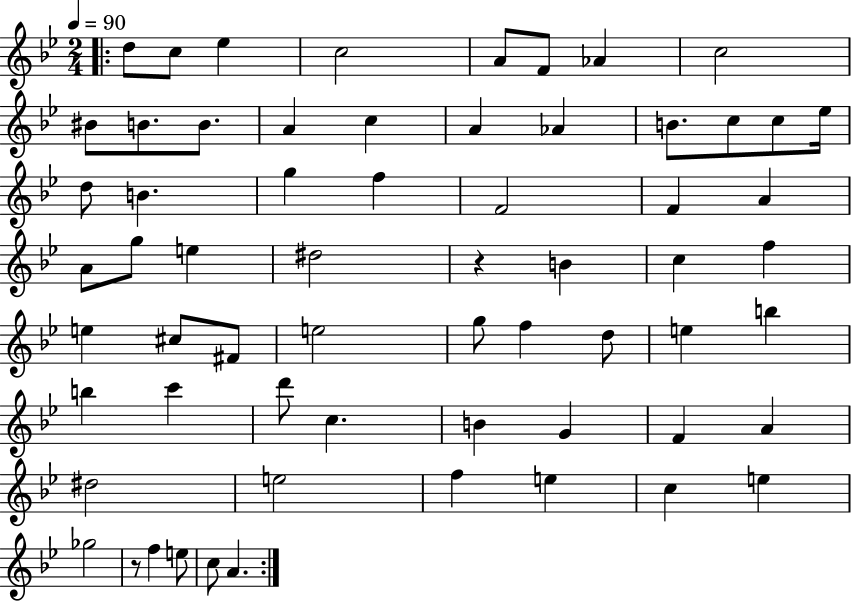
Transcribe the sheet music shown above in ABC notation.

X:1
T:
M:2/4
L:1/8
Q:1/4=90
K:Bb
|: d c e2 | c4 | A F _A2 | c4 |
^B =B3/2 =B3/2 | A2 c2 | A2 _A2 | =B3/2 c c e/2 |
d =B3 | g2 f2 | F4 | F2 A2 |
A g =e2 | ^d4 | z2 =B2 | c2 f2 |
=e2 ^c ^F | =e4 | g f2 d | =e2 =b2 |
=b2 c'2 | d' c3 | =B2 G2 | F2 A2 |
^d4 | =e4 | f2 =e2 | c2 =e2 |
_g4 | z f2 =e | c A3 :|